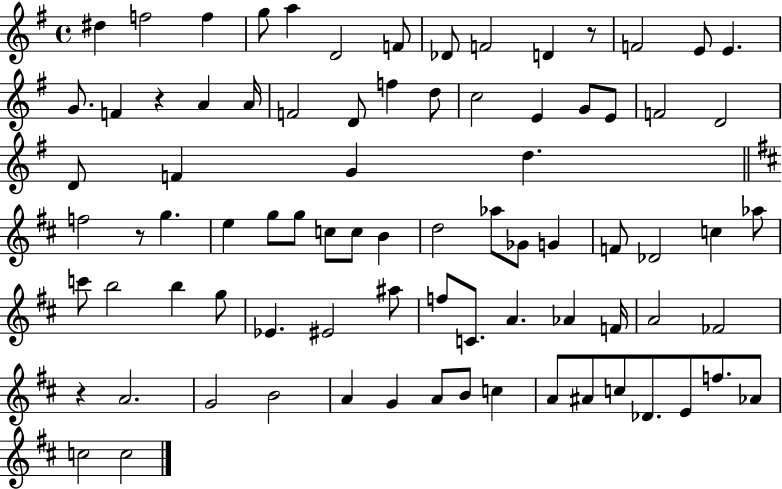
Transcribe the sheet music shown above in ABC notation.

X:1
T:
M:C
L:1/8
K:G
^d2 =f4 =f2 | g a2 D4 =F | _D =F4 =D2 z | =F4 E E3 |
G3/2 =F2 z2 A2 A/2 | =F4 D =f2 d | c4 E2 G E | =F4 D4 |
D =F2 G2 d3 ||
K:D
=f4 z g3 | e2 g g =c =c B2 | d4 _a _G =G2 | =F _D4 =c2 _a |
=c' b4 b2 g | _E3 ^E4 ^a | =f =C3/2 A3 _A2 =F/2 | A4 _F4 |
z2 A6 | G4 B4 | A2 G2 A B =c2 | A ^A =c _D3/2 E =f3/2 _A |
=c4 =c4 |]